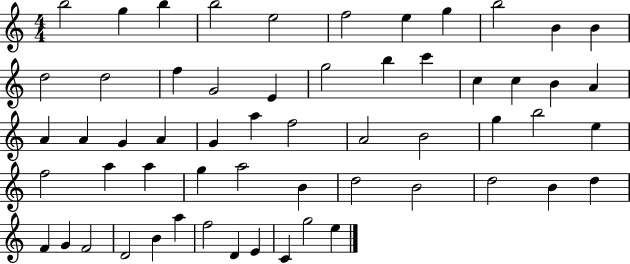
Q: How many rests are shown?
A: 0